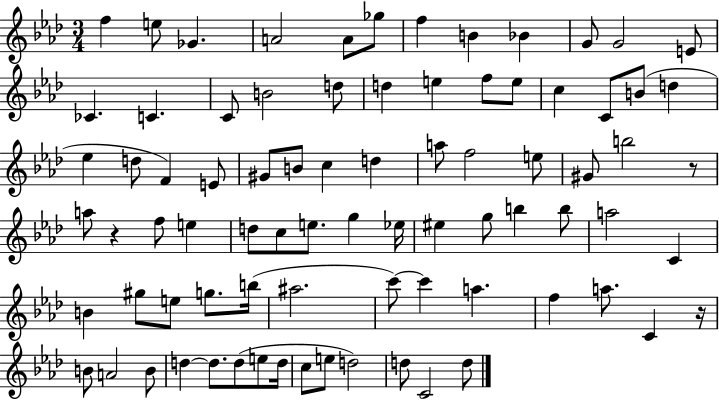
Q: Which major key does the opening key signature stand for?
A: Ab major